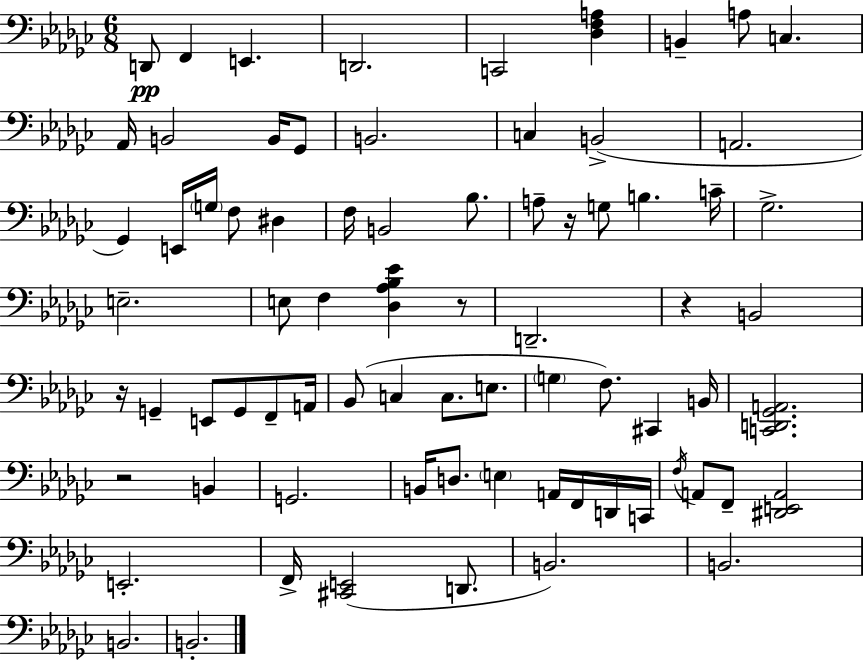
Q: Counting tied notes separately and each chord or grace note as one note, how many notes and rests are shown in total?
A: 76